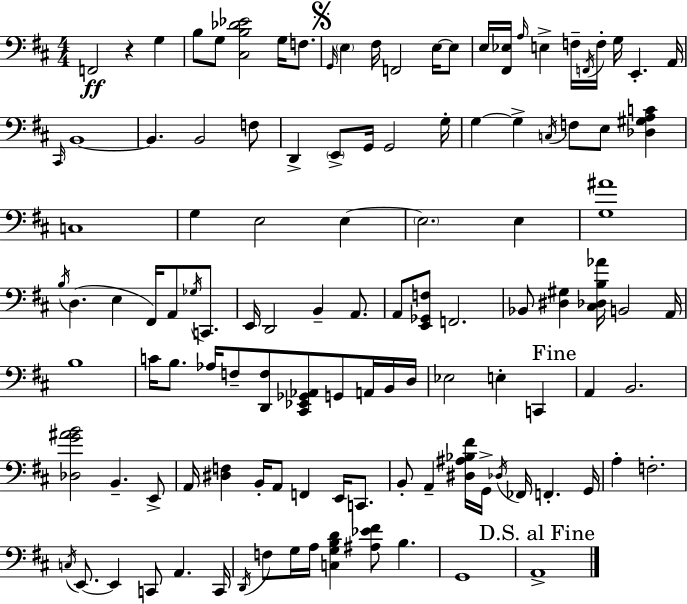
X:1
T:
M:4/4
L:1/8
K:D clef=bass
!ff!=F,,4 z2 G,2 | B, G, [C,B,_D_E]4 G,/2 =F,3/2 !segno!| {G,,/2} E,2 F,/2 =F,,4 E,/2- E, | E,/2 [F,,_E,]/2 {A,/2} !accent!=E,2 !tenuto!=F,/2 {/=F,,/2} .=F,/2 G,/2 .=E,,3 A,,/2 |
{C,,/2} B,,8- | B,,3 B,,4 =F, | !accent!D,,2 !accent!E,, G,,/2 G,,4 .G,/2 | G,2- !accent!G,2 {/=C,/2} =F, E, [_D,^G,A,=C]2 |
=C,8 | G,2 E,4 E,2- | E,6 E,2 | [G,^A]8 |
{/B,/2} (D,3 E,2 F,,/2) A,, {/_G,/2} =C,,3/2 | E,,/2 D,,4 !tenuto!B,,2 A,,3/2 | A,, [E,,_G,,=F,] =F,,6 | _B,, [^D,^G,]2 [C,_D,=B,_A]/2 =B,,4 =A,,/2 |
B,8 | =C/2 B,3/2 _A,/2 !tenuto!=F, [D,,=F,] [^C,,_E,,_G,,_A,,] =G,, =A,,/2 B,,/2 D,/2 | _E,4 .=E,2 =C,,2 "^Fine"| A,,2 B,,6 |
[_D,G^AB]4 !tenuto!B,,3 !accent!E,, | A,,/2 [^D,=F,]2 .B,,/2 A,, =F,,2 E,,/2 =C,,3/2 | .B,, !tenuto!A,,2 [^D,^A,_B,F]/2 !accent!G,,/2 {/_D,/2} _F,,/2 .=F,,3 G,,/2 | .A,2 .=F,6 |
{/=C,/2} E,,3/2- E,,2 =C,, A,,3 =C,,/2 | {/D,,/2} =F, G,/2 A,/2 [=C,G,B,D]2 [^A,_E^F] B,3 | G,,8 | !accent!A,,8 "^D.S. al Fine"|]